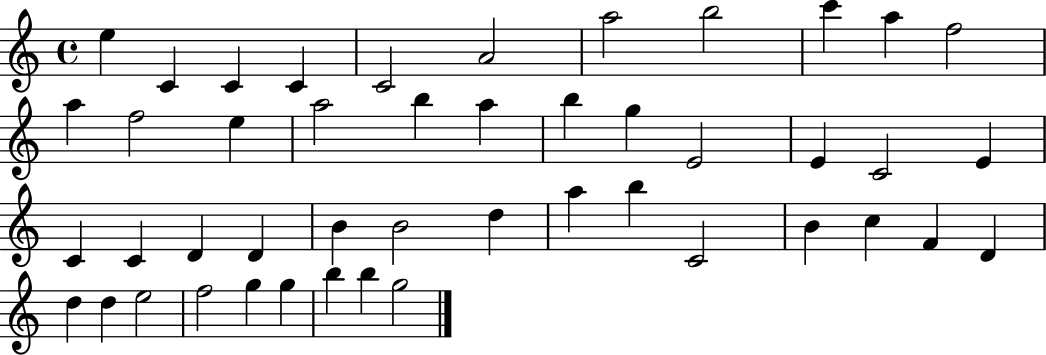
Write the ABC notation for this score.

X:1
T:
M:C
L:1/8
K:C
e2 C2 C2 C2 | C4 A4 | a4 b4 | c'2 a2 f4 |
a2 f4 e2 | a4 b2 a2 | b2 g2 E4 | E2 C4 E2 |
C2 C2 D2 D2 | B2 B4 d2 | a2 b2 C4 | B2 c2 F2 D2 |
d2 d2 e4 | f4 g2 g2 | b2 b2 g4 |]